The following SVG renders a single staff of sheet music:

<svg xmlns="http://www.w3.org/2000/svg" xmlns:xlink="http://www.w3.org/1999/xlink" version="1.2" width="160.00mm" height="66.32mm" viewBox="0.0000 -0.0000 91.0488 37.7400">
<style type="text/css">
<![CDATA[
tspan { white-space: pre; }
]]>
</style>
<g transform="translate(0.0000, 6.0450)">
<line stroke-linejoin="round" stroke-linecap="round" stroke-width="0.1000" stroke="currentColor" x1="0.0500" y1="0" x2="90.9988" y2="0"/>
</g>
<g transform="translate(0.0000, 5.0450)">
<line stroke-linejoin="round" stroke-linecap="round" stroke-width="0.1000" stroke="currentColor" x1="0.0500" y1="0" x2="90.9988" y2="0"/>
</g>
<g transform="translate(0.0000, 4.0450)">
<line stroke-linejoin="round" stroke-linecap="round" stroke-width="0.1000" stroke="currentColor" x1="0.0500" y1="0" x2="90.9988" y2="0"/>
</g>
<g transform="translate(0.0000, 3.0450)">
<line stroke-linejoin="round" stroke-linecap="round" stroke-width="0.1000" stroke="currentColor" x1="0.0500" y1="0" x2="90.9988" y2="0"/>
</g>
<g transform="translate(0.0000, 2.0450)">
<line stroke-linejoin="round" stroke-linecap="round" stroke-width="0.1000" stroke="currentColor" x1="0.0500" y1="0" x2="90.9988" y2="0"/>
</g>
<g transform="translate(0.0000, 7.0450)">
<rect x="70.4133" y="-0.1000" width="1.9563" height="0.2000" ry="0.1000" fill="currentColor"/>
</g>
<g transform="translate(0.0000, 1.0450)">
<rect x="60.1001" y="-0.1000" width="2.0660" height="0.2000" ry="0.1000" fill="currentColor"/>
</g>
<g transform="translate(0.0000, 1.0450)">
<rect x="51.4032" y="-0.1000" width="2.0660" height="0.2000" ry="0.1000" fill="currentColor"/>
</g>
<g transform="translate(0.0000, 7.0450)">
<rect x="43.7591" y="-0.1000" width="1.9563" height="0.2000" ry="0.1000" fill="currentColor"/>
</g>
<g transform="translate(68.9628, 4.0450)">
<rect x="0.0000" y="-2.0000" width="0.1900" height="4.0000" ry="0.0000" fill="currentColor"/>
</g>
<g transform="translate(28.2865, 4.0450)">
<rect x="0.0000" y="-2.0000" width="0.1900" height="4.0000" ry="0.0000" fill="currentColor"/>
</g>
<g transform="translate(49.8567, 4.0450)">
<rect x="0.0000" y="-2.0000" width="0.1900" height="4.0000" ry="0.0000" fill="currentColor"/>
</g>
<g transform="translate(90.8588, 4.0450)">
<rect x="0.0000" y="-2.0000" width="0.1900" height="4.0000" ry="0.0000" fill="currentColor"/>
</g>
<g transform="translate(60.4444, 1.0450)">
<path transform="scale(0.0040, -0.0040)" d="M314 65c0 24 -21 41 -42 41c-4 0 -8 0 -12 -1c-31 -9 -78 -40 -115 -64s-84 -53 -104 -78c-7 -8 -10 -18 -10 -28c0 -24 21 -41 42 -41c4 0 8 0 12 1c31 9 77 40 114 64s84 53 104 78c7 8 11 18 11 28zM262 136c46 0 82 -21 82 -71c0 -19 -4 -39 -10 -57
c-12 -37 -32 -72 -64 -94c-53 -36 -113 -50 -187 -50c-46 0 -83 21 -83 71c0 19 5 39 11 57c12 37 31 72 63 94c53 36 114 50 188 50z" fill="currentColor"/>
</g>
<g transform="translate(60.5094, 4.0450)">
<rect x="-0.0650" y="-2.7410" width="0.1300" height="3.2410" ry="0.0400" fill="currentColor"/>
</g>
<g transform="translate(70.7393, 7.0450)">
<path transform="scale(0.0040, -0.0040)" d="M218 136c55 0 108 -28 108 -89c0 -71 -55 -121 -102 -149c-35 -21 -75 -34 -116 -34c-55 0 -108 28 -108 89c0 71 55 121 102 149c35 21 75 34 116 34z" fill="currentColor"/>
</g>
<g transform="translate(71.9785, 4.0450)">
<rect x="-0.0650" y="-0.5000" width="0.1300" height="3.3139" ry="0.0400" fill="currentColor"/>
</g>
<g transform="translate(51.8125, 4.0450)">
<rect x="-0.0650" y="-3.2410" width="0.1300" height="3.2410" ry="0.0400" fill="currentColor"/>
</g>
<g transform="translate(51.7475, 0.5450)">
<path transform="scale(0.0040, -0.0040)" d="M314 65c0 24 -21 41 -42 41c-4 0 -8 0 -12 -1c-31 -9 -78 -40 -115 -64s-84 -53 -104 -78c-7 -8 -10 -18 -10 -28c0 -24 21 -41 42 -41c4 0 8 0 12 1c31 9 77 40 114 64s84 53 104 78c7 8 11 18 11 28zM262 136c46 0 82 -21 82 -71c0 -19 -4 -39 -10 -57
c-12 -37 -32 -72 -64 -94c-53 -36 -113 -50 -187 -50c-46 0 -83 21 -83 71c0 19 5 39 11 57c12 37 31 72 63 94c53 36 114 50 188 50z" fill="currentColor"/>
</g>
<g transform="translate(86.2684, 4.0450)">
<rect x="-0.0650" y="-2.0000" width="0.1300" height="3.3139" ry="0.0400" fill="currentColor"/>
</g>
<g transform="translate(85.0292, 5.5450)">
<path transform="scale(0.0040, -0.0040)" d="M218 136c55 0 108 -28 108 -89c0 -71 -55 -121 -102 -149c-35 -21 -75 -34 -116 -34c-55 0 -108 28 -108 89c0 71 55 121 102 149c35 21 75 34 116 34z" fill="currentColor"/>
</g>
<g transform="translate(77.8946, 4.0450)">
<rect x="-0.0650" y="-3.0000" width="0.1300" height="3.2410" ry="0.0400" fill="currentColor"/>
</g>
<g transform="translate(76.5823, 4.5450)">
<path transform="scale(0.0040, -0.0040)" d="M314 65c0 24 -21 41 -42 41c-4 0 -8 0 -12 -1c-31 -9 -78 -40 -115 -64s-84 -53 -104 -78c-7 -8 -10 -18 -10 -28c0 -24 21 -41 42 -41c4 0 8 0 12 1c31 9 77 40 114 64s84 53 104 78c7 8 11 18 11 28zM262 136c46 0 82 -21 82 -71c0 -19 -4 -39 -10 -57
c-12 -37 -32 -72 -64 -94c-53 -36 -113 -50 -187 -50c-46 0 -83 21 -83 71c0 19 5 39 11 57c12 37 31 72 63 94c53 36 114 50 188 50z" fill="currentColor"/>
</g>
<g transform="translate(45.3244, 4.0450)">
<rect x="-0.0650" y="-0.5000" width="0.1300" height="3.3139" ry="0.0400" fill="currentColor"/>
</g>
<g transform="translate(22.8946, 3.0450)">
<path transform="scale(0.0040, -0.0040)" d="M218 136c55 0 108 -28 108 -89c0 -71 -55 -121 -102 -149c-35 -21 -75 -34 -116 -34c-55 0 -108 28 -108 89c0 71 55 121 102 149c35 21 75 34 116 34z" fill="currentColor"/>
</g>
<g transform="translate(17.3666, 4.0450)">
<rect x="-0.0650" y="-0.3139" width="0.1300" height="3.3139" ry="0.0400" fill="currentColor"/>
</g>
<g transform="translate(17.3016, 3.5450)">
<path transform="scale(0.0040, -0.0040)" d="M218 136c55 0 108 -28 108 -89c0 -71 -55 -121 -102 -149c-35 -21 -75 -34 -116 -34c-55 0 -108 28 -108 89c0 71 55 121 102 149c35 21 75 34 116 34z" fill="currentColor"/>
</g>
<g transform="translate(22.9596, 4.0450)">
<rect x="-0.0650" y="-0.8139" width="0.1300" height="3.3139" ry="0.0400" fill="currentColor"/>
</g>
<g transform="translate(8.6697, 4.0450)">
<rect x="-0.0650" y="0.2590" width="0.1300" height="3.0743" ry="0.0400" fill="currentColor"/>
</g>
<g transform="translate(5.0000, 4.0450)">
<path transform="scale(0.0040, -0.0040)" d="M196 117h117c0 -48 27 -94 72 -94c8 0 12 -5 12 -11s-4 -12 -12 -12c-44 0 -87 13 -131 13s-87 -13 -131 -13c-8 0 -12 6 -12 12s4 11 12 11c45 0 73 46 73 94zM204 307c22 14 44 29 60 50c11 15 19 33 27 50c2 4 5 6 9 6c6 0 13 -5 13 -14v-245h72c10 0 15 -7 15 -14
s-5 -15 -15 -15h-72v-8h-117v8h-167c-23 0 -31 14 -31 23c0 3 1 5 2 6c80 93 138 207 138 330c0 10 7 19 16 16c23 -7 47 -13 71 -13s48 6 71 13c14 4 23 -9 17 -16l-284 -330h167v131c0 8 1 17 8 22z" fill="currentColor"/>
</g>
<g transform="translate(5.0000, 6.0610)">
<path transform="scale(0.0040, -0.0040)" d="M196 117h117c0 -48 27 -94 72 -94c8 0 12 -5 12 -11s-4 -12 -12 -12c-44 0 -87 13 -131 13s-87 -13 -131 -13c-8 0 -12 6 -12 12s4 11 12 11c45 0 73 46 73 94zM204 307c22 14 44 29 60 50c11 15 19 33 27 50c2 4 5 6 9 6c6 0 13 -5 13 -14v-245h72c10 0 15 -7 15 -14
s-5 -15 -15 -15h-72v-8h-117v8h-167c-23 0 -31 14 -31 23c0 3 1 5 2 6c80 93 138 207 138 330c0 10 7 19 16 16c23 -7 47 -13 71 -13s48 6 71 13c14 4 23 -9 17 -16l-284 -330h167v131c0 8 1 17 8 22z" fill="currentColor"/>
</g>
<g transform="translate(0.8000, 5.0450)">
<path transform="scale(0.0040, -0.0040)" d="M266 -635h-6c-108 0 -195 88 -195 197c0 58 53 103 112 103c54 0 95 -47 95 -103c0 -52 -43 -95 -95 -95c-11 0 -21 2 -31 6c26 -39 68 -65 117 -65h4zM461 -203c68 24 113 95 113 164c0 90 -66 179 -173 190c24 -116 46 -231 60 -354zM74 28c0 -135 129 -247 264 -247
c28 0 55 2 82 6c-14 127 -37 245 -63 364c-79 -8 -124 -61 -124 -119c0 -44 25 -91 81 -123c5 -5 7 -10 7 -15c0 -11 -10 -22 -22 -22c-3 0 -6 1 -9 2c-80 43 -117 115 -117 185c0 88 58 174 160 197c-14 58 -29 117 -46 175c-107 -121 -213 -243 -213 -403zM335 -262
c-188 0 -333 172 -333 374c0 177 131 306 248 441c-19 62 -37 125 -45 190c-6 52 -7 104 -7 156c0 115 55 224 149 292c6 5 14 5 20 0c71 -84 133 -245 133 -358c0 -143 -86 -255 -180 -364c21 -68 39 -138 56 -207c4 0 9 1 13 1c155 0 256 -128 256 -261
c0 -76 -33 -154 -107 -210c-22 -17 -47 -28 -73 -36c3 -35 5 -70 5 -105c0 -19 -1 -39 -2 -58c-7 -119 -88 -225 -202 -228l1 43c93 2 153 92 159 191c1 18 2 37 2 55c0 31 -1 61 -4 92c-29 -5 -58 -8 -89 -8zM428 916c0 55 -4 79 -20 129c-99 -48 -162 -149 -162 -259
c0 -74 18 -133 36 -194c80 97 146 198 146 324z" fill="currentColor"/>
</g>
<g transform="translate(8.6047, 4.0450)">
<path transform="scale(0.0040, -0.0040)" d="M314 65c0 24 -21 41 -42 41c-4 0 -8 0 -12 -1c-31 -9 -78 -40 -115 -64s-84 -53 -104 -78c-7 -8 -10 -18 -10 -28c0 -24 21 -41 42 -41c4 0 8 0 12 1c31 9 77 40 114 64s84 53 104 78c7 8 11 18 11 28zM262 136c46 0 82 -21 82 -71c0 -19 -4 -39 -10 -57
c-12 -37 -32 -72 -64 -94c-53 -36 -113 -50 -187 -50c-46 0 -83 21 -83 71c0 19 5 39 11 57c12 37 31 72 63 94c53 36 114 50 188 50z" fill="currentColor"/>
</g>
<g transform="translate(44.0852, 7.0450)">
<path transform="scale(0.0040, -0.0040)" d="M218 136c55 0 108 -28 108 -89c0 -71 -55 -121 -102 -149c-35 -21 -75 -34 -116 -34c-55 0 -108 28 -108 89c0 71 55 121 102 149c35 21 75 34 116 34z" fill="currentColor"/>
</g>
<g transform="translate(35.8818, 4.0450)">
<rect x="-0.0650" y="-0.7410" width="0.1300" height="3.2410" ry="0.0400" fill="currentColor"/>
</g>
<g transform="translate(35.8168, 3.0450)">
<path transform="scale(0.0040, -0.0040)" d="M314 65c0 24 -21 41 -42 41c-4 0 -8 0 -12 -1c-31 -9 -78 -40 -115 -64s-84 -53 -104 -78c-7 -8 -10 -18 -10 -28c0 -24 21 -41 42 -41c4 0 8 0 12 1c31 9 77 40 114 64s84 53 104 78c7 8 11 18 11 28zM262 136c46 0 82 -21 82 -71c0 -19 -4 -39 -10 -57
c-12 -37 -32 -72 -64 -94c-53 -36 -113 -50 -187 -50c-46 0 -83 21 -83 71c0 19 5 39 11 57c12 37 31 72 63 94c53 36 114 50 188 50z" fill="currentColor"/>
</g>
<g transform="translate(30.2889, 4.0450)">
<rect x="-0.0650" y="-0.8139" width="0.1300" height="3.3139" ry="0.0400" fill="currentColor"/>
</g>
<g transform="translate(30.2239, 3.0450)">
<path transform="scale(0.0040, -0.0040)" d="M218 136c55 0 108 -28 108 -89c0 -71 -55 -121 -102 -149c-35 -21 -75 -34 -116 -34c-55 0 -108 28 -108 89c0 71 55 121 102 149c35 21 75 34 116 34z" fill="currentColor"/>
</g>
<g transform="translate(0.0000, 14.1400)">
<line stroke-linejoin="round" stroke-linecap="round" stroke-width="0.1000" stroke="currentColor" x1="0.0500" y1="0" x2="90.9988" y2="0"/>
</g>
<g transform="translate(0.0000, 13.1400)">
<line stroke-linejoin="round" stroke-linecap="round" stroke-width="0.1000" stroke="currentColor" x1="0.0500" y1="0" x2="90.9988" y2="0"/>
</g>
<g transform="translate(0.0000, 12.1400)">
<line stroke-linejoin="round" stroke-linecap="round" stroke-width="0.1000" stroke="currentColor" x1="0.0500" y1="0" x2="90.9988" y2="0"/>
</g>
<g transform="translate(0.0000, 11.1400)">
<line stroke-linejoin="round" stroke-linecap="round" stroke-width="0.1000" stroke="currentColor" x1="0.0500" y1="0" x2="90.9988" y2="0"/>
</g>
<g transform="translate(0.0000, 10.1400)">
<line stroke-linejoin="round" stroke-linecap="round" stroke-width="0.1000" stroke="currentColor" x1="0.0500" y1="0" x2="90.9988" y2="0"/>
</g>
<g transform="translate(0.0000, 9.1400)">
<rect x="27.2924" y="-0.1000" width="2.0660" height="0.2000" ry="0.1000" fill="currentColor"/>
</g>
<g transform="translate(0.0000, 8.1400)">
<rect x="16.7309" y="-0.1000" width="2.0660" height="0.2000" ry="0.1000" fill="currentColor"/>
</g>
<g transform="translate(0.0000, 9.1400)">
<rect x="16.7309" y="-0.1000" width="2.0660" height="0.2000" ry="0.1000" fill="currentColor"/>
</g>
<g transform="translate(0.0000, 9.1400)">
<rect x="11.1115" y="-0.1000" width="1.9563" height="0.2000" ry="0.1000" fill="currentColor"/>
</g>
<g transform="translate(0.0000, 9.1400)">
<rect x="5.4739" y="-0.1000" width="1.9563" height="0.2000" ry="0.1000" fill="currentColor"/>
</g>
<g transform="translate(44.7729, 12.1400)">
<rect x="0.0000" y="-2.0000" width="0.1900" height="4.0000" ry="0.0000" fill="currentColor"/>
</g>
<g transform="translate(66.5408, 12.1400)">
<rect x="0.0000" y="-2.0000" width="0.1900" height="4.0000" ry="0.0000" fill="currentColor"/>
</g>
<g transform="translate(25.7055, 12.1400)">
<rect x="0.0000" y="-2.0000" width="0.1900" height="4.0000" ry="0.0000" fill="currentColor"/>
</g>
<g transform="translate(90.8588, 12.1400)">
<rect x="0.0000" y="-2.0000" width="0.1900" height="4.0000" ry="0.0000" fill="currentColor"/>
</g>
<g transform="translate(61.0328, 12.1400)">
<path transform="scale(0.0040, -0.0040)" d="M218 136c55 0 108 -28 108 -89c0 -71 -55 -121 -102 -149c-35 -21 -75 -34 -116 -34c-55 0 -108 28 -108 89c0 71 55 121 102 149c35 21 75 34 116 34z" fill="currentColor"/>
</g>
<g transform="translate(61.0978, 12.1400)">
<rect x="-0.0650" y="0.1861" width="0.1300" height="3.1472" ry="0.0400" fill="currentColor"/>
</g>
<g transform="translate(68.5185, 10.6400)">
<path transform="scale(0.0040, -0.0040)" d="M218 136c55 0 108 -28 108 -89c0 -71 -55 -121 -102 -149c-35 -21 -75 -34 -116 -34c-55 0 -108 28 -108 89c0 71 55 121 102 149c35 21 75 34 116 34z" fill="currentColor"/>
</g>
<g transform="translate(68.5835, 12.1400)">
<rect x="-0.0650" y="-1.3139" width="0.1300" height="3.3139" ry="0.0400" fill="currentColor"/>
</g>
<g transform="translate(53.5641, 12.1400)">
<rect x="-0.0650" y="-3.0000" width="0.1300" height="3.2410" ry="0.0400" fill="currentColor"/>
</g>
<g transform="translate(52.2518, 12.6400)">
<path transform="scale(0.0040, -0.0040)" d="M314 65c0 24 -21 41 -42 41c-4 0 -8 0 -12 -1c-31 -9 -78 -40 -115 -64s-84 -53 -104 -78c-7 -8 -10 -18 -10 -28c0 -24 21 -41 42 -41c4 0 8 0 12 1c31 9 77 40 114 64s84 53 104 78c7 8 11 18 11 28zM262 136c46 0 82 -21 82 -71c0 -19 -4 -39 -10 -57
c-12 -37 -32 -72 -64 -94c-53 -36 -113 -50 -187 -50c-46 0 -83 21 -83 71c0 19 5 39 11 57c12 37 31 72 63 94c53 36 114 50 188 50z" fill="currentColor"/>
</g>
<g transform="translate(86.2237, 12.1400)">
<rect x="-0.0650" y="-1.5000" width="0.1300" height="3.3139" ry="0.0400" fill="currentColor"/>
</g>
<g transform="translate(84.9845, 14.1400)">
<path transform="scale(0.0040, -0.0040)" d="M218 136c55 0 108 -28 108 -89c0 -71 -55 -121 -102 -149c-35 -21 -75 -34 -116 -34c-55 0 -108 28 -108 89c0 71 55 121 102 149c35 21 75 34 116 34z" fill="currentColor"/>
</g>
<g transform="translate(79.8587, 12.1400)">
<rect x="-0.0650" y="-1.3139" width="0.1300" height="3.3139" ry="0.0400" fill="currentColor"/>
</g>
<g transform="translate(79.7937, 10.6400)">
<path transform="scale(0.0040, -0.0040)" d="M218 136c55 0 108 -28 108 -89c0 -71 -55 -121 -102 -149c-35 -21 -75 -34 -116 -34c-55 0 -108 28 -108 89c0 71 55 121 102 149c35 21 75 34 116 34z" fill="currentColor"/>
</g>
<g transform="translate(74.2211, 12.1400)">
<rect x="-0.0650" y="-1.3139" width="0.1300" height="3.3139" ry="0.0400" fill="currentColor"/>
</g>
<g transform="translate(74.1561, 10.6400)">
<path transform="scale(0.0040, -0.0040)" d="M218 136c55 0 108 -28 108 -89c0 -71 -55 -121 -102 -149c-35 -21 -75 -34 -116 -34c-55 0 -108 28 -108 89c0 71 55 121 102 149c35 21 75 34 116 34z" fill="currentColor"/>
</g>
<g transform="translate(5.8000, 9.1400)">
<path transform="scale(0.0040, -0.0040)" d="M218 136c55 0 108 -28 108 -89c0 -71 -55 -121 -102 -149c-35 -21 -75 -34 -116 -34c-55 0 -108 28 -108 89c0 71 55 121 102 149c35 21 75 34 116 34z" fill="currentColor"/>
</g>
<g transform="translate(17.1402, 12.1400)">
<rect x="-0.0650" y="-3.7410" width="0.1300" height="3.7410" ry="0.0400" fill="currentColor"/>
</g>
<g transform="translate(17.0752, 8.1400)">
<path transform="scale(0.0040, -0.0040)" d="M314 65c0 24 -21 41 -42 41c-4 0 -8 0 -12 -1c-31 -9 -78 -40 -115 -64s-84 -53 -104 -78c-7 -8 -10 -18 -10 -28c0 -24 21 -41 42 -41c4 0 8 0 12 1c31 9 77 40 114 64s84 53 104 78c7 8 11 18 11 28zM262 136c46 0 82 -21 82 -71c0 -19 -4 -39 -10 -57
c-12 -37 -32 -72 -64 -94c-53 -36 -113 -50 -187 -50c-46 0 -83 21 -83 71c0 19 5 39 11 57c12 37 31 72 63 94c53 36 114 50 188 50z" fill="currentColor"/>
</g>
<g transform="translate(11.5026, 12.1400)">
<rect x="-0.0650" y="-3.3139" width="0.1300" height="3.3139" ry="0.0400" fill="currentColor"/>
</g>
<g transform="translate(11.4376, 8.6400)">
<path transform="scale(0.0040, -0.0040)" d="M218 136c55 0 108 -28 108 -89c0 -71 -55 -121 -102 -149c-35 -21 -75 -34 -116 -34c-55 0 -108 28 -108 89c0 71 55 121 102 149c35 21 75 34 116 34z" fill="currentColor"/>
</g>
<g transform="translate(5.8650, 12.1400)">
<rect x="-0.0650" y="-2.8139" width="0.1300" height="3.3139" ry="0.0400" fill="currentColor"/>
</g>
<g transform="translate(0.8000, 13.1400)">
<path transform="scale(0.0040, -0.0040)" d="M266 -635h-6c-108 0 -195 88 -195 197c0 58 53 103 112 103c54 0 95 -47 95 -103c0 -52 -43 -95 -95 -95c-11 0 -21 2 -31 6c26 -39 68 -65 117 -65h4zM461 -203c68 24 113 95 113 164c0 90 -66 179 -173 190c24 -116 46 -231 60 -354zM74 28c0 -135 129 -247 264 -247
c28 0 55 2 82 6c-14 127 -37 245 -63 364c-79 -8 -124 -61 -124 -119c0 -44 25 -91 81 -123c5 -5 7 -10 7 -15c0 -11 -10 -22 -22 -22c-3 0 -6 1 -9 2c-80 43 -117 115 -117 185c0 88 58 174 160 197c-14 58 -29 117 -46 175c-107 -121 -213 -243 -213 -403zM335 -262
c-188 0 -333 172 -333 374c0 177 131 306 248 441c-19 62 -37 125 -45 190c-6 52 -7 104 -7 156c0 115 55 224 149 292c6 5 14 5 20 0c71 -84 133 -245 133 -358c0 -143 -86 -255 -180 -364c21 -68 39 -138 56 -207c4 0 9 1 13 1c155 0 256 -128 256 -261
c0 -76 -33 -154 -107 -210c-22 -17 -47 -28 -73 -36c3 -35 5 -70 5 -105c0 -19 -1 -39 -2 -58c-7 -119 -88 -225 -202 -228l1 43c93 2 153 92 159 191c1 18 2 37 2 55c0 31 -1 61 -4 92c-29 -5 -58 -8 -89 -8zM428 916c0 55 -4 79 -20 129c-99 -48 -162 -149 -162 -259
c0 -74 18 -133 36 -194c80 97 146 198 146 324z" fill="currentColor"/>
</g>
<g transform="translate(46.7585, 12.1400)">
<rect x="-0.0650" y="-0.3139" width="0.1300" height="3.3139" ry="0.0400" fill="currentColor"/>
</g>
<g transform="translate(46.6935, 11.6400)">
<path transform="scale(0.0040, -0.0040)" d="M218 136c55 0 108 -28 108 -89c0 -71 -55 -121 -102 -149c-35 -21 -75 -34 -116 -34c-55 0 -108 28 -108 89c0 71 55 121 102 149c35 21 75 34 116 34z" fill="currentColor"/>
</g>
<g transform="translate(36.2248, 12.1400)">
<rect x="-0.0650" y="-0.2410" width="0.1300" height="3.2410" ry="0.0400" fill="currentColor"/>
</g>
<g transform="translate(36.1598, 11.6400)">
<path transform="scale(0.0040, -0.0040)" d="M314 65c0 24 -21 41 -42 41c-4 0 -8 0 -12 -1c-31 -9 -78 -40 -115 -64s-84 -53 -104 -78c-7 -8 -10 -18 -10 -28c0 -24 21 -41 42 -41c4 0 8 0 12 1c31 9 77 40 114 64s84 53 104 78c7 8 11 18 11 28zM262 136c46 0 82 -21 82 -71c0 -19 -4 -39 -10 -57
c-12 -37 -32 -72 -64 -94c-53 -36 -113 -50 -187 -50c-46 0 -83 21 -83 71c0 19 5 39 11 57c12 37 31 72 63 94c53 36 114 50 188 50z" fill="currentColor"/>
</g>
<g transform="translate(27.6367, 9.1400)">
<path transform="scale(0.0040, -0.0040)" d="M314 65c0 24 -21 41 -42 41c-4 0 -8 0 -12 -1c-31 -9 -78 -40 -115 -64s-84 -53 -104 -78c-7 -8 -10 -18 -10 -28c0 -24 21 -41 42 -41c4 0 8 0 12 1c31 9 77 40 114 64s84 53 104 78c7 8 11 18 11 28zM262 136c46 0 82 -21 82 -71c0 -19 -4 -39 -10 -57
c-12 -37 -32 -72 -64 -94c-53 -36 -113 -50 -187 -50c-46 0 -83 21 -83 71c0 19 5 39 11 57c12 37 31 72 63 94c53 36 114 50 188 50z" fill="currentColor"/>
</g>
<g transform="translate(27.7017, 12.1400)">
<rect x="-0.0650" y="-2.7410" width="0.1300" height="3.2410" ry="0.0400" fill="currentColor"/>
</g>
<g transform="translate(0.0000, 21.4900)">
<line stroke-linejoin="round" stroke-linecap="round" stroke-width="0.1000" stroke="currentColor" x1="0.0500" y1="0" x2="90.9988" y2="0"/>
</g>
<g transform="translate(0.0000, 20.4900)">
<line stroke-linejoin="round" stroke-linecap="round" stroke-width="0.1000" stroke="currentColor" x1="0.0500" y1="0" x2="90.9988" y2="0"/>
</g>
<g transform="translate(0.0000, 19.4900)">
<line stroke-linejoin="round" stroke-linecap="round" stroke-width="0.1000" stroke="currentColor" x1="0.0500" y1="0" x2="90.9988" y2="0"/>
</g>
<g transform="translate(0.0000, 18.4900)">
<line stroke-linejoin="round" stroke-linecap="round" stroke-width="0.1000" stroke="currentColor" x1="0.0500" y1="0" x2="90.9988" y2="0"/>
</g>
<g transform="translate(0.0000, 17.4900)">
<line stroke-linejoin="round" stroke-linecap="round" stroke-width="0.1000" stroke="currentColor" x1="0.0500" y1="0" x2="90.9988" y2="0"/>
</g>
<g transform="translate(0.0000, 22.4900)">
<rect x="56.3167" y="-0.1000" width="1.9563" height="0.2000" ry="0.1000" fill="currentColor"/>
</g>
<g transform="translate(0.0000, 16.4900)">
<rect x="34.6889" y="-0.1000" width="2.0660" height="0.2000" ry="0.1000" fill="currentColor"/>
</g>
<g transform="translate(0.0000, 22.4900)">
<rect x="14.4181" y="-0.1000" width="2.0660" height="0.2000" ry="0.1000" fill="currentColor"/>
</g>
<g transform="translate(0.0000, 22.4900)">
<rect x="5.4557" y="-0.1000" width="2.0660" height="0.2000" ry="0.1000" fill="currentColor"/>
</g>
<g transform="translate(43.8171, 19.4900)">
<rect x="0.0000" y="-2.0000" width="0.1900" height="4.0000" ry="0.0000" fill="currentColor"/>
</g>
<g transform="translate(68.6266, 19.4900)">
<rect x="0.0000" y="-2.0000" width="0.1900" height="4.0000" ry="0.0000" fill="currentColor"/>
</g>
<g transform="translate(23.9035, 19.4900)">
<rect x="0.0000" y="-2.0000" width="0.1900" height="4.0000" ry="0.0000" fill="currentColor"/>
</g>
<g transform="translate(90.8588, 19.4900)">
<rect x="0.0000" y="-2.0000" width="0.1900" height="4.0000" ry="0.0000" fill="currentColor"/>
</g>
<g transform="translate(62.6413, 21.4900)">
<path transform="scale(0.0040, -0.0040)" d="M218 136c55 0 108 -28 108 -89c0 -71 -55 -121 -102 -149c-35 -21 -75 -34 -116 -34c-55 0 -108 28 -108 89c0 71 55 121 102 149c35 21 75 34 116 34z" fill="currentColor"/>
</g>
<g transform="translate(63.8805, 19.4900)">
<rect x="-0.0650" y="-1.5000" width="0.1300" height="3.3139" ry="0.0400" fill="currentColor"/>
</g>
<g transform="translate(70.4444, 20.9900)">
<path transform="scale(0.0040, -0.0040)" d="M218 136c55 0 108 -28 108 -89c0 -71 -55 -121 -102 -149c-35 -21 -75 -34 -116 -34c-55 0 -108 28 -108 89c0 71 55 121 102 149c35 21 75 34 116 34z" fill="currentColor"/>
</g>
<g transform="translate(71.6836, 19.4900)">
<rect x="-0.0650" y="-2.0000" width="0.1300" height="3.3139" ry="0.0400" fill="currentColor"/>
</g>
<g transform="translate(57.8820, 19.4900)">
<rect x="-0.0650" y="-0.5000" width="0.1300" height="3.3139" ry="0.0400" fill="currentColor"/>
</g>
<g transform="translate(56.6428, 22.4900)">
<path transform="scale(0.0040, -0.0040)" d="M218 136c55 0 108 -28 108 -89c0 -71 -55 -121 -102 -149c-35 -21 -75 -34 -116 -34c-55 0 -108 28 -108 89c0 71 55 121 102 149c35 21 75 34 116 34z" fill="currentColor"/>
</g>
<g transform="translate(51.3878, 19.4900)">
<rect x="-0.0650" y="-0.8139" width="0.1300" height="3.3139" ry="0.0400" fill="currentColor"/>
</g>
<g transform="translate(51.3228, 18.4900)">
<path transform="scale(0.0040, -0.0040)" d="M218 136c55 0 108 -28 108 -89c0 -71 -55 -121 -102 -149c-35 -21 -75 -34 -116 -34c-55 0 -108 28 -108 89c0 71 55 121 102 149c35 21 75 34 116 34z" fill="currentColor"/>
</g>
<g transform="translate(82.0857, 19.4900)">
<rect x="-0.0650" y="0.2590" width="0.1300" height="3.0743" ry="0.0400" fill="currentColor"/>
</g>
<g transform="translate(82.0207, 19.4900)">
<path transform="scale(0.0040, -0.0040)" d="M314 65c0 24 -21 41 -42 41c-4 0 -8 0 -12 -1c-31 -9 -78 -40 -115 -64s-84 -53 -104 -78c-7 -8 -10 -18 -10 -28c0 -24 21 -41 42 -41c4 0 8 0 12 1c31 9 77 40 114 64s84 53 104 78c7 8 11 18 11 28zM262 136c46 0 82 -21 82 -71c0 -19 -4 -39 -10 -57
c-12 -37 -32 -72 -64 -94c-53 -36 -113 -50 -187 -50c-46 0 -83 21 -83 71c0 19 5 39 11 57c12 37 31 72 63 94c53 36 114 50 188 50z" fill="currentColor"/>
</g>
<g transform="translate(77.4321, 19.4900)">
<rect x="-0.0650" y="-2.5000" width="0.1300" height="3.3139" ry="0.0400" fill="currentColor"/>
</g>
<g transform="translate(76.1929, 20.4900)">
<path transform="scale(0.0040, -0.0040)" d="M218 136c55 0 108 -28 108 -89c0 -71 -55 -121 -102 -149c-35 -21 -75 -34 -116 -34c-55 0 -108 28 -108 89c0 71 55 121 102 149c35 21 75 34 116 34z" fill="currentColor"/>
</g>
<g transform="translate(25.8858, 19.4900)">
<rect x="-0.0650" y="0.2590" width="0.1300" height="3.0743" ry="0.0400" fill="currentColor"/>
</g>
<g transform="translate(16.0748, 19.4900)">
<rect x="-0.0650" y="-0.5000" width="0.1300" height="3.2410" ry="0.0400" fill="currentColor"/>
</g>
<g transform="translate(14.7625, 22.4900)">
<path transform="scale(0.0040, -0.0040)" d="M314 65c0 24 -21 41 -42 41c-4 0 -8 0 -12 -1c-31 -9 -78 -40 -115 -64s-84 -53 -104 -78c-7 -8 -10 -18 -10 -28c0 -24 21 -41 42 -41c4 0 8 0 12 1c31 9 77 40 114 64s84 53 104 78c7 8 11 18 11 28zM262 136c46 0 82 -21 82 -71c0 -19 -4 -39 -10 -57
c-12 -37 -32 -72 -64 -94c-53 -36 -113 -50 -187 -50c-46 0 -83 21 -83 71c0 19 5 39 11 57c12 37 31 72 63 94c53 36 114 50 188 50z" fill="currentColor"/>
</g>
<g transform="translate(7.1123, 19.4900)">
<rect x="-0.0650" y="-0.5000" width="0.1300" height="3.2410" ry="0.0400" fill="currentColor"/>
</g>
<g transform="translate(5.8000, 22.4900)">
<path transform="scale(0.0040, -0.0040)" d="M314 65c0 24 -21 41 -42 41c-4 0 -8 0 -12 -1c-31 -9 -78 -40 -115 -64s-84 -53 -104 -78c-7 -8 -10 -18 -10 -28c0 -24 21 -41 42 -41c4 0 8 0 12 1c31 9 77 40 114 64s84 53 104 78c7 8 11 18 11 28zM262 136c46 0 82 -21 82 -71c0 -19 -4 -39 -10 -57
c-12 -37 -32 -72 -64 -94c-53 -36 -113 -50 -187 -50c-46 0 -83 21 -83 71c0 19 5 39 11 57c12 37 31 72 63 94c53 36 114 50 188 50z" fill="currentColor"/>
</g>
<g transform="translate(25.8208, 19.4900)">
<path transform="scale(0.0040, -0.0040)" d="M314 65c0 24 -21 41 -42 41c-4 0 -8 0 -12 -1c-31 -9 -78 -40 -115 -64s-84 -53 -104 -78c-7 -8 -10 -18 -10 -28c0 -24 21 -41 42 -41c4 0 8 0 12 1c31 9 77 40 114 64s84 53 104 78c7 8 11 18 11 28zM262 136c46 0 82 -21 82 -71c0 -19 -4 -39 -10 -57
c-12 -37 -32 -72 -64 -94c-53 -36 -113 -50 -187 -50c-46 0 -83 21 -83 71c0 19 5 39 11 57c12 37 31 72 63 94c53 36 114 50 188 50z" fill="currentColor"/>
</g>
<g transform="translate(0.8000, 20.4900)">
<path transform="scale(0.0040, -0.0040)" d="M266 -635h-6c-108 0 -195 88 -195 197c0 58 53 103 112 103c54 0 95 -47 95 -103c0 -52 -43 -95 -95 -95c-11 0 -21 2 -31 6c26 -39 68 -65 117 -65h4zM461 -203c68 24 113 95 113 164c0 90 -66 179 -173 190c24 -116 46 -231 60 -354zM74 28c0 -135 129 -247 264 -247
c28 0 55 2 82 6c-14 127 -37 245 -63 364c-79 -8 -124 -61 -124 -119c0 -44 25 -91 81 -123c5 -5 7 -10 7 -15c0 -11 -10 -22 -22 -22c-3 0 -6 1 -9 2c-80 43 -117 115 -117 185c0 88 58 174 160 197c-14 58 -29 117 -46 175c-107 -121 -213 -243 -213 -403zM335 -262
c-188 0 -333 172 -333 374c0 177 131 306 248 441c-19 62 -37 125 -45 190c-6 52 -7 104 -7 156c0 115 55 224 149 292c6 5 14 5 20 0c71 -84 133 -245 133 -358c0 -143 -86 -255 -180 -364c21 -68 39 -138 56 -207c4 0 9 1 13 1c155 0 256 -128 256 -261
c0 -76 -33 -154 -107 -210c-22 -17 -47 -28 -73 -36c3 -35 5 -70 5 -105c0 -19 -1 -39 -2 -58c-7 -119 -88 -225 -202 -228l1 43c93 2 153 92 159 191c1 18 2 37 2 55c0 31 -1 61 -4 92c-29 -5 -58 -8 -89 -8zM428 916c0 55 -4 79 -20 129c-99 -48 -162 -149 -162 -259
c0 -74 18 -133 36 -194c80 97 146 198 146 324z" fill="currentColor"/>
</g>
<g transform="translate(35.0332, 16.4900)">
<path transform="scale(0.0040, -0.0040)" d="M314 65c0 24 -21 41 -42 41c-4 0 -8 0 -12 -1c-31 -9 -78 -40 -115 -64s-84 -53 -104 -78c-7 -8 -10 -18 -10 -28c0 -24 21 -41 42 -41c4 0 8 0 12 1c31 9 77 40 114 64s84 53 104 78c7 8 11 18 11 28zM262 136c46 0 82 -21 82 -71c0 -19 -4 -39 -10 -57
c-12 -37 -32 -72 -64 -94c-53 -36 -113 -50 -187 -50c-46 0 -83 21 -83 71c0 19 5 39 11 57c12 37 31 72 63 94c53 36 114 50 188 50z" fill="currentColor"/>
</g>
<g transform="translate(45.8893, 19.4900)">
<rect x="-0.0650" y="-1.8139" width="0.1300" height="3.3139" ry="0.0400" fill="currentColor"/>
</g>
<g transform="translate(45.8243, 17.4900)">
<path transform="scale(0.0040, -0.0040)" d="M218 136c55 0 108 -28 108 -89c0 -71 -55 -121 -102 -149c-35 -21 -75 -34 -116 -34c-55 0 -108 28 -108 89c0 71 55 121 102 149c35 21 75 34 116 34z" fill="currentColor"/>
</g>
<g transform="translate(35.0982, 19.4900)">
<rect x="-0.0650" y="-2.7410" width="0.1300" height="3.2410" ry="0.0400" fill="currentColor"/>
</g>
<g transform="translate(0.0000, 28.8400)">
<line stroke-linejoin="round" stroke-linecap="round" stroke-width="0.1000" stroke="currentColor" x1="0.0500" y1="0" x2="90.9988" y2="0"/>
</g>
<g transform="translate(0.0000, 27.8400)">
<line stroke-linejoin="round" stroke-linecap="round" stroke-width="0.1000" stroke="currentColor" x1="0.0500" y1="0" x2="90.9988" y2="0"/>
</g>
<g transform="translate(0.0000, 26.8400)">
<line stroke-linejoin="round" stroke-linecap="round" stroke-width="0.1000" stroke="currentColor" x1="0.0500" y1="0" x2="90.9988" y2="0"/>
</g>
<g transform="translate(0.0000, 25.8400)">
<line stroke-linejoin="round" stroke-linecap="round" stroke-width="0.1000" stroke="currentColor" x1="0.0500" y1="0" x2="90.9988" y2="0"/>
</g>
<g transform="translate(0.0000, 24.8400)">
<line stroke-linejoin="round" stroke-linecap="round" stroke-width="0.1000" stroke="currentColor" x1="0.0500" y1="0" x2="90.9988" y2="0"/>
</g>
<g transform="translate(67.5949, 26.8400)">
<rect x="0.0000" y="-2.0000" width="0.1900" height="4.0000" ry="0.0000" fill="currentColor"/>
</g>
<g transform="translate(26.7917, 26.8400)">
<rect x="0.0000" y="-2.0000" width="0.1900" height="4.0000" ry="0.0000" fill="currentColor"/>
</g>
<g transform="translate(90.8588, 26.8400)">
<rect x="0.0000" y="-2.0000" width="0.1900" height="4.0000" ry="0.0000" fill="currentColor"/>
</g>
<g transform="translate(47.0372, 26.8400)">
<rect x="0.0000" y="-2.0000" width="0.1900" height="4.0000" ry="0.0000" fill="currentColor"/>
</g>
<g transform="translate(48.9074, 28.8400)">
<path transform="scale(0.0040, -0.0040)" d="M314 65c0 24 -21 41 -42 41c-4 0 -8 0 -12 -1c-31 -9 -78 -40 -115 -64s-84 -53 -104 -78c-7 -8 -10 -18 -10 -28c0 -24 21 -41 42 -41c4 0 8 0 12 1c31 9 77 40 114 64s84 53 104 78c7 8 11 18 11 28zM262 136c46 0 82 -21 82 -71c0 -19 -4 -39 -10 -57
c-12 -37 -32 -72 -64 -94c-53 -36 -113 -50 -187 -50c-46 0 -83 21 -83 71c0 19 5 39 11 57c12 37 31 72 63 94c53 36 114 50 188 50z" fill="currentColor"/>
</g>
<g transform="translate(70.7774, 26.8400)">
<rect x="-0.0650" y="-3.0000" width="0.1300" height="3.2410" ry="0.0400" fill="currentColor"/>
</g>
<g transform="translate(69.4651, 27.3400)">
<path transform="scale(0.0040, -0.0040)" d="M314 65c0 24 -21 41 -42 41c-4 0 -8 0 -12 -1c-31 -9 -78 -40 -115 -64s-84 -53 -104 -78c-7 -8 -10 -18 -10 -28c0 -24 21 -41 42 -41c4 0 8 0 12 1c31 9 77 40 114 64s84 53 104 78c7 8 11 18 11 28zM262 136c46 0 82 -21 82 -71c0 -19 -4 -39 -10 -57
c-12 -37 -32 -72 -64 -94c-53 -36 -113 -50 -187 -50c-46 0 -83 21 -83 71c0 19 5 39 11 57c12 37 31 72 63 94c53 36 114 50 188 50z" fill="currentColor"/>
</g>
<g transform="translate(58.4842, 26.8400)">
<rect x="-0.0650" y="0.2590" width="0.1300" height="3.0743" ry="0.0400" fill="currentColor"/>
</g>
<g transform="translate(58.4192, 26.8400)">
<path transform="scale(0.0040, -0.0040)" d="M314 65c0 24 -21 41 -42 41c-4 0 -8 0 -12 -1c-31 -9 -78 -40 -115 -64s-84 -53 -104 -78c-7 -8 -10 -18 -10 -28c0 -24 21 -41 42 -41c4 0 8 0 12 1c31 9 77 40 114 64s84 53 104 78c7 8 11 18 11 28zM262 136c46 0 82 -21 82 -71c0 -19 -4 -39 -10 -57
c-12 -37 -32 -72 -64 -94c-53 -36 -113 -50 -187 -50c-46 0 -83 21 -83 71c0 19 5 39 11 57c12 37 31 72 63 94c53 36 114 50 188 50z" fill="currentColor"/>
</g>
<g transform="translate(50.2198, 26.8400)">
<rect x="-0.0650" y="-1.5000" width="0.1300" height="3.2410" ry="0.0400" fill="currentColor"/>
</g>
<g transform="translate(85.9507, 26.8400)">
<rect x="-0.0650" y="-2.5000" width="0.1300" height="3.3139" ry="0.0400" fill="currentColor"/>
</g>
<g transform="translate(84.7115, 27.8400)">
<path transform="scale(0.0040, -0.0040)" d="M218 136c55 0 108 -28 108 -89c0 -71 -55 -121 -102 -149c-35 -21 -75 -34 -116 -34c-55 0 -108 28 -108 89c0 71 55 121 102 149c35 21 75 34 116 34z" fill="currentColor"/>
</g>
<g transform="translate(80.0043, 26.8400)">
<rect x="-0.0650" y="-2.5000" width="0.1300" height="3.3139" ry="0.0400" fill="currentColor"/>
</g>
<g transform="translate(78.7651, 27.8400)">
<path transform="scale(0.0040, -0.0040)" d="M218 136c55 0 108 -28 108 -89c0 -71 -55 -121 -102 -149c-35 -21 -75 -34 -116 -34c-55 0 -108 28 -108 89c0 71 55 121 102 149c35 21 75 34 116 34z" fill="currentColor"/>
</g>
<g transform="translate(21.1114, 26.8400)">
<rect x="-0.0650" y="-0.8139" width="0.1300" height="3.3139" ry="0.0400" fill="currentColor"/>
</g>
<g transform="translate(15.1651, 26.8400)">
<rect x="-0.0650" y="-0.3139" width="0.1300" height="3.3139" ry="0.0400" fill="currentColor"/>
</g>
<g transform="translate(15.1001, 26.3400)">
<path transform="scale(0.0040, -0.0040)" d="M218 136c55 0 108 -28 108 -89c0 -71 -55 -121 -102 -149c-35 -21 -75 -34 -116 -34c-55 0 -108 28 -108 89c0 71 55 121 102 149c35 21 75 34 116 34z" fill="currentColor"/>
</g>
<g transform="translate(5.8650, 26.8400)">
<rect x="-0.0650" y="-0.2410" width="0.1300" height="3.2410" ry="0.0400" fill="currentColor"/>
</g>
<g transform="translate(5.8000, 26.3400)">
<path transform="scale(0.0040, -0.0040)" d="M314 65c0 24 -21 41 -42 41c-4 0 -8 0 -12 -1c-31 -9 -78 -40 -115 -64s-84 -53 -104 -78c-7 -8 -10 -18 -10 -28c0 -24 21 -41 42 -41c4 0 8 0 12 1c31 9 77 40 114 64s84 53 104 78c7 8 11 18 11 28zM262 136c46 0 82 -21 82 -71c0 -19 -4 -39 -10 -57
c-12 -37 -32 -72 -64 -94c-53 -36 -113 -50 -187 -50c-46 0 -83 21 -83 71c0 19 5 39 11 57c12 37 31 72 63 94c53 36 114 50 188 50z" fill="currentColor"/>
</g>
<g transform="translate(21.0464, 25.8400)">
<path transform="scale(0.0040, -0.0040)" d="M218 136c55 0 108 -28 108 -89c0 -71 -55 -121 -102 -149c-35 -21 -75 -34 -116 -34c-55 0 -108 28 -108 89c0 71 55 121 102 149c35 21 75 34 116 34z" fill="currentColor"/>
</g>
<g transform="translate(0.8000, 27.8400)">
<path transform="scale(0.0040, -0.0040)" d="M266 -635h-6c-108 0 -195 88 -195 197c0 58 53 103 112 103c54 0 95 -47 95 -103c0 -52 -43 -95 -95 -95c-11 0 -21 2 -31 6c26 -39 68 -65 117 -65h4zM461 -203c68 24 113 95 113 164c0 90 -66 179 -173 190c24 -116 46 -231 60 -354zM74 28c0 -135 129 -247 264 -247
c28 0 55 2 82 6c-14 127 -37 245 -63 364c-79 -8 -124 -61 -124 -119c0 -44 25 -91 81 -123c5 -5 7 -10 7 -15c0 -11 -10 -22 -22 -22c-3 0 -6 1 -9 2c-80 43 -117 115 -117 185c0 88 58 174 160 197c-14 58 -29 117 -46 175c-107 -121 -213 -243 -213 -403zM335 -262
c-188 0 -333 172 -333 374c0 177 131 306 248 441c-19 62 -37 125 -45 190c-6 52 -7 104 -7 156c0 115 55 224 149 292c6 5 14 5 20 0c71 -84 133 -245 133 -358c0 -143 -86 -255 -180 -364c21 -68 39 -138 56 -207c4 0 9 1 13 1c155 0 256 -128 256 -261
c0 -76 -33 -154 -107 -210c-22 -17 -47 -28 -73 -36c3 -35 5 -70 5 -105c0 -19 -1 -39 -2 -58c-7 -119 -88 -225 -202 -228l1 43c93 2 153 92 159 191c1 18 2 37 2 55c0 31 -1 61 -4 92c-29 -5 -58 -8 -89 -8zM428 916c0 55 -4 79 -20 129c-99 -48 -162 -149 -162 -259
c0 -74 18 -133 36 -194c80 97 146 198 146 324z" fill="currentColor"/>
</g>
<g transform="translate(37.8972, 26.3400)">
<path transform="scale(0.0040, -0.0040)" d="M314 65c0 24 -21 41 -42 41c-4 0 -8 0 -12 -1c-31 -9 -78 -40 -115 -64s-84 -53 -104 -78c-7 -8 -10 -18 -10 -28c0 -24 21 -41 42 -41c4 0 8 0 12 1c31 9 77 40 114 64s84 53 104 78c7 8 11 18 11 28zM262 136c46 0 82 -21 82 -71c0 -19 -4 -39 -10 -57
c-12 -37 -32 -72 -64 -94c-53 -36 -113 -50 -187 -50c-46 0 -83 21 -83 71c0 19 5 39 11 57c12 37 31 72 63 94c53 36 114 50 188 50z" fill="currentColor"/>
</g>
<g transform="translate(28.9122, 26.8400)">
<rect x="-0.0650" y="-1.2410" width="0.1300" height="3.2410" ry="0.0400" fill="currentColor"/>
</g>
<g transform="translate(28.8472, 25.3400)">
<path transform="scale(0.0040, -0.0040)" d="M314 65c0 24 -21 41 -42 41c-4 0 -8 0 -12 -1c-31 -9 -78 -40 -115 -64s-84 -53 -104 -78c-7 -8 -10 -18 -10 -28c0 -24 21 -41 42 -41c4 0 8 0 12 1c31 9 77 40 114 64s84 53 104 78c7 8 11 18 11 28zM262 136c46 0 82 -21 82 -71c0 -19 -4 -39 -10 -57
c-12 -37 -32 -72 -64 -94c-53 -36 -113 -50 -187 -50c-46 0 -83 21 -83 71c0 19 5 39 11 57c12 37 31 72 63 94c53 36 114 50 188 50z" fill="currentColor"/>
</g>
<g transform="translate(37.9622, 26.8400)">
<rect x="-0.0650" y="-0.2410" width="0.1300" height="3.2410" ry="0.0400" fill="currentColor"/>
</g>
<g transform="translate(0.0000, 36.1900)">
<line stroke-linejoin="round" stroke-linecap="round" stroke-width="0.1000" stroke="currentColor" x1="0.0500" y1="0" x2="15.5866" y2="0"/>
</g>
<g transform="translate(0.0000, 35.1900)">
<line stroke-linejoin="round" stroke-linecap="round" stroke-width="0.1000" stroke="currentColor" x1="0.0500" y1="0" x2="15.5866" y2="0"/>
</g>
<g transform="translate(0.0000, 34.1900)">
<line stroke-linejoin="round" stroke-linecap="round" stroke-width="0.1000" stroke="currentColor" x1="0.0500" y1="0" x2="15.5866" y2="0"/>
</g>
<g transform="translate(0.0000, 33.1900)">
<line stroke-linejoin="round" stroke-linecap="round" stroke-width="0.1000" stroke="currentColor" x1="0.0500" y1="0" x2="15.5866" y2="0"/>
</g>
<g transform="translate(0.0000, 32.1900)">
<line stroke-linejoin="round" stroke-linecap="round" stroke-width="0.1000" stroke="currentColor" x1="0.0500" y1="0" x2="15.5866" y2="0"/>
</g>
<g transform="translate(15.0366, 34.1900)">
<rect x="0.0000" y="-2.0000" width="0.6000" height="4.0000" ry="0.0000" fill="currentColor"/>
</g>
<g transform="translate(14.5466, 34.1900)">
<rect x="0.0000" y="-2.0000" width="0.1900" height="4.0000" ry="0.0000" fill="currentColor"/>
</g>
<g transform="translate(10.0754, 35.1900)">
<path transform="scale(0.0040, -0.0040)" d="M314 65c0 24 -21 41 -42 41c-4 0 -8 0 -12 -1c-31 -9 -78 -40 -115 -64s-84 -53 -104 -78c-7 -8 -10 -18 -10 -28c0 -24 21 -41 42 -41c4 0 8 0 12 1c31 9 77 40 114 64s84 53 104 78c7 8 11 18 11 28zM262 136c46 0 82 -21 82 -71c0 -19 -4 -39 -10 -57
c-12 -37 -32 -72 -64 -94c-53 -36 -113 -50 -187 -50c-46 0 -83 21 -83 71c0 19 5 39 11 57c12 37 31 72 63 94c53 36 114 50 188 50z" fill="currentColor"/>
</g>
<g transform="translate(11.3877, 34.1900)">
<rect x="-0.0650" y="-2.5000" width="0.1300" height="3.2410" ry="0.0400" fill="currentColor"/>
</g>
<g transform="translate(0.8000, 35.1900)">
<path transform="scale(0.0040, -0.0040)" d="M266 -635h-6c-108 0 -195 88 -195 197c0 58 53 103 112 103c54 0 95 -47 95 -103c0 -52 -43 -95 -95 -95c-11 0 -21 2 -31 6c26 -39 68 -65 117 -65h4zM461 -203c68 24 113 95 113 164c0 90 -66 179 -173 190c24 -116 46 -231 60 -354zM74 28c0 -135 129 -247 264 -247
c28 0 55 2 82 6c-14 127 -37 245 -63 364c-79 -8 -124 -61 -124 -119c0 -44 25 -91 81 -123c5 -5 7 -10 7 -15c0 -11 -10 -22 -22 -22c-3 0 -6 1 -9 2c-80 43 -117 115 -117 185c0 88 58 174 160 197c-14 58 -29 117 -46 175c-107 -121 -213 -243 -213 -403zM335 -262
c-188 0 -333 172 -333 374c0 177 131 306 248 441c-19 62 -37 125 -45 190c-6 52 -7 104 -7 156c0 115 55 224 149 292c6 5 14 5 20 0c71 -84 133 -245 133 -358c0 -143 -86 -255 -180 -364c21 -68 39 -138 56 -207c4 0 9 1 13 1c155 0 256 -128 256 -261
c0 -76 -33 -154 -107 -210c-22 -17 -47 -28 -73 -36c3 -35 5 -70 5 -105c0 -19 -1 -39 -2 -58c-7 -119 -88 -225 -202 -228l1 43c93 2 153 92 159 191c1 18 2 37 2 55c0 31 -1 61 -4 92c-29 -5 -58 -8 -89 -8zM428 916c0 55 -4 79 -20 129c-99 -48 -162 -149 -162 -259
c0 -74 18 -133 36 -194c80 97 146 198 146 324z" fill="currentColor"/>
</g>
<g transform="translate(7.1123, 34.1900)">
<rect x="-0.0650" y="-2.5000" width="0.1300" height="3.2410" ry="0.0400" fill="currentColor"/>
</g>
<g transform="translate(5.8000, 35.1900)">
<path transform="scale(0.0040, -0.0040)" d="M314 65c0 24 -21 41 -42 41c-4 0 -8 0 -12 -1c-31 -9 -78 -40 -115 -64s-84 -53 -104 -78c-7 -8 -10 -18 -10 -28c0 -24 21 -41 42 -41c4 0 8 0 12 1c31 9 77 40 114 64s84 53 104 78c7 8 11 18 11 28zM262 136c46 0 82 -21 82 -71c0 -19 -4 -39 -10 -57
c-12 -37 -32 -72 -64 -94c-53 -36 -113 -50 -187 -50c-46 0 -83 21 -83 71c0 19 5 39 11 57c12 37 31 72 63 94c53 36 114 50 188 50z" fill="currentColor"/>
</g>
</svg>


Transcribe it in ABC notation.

X:1
T:
M:4/4
L:1/8
K:C
B4 c2 d2 | d2 d4 C2 | b4 a4 | C2 A4 F2 |
a2 b2 c'4 | a4 c4 | c2 A4 B2 | e2 e2 e2 E2 |
C4 C4 | B4 a4 | f2 d2 C2 E2 | F2 G2 B4 |
c4 c2 d2 | e4 c4 | E4 B4 | A4 G2 G2 |
G4 G4 |]